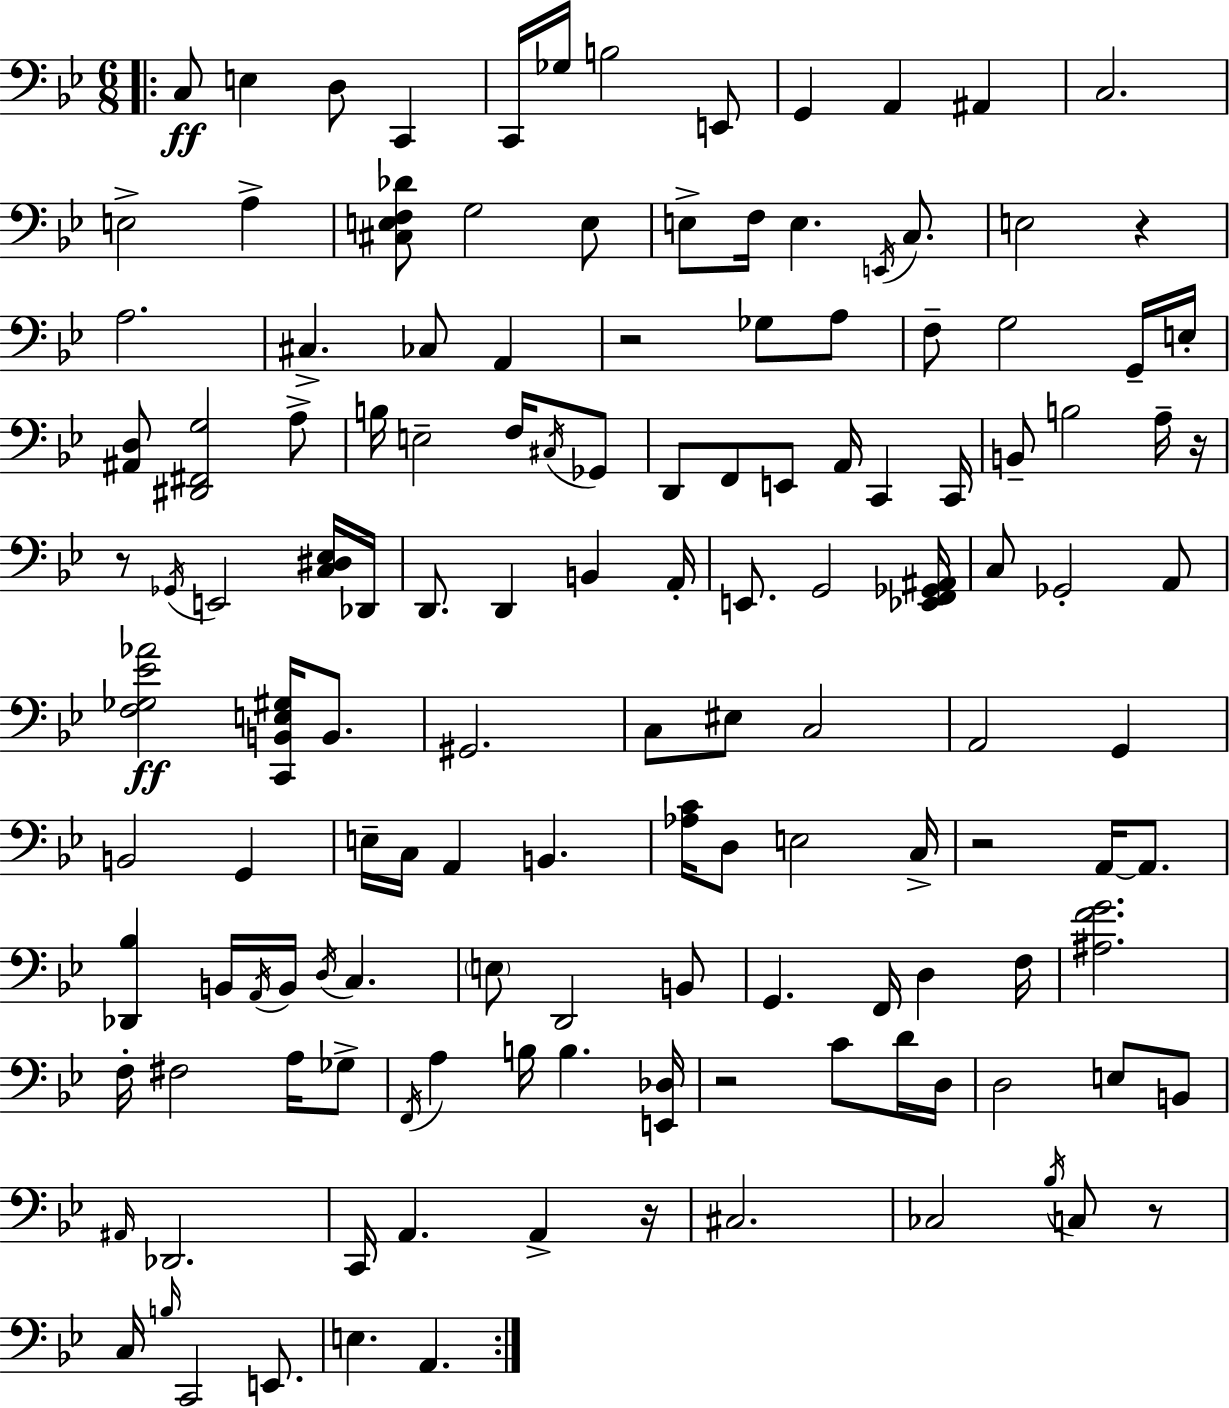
C3/e E3/q D3/e C2/q C2/s Gb3/s B3/h E2/e G2/q A2/q A#2/q C3/h. E3/h A3/q [C#3,E3,F3,Db4]/e G3/h E3/e E3/e F3/s E3/q. {E2/s} C3/e. E3/h R/q A3/h. C#3/q. Cb3/e A2/q R/h Gb3/e A3/e F3/e G3/h G2/s E3/s [A#2,D3]/e [D#2,F#2,G3]/h A3/e B3/s E3/h F3/s {C#3/s} Gb2/e D2/e F2/e E2/e A2/s C2/q C2/s B2/e B3/h A3/s R/s R/e {Gb2/s} E2/h [C3,D#3,Eb3]/s Db2/s D2/e. D2/q B2/q A2/s E2/e. G2/h [Eb2,F2,Gb2,A#2]/s C3/e Gb2/h A2/e [F3,Gb3,Eb4,Ab4]/h [C2,B2,E3,G#3]/s B2/e. G#2/h. C3/e E#3/e C3/h A2/h G2/q B2/h G2/q E3/s C3/s A2/q B2/q. [Ab3,C4]/s D3/e E3/h C3/s R/h A2/s A2/e. [Db2,Bb3]/q B2/s {A2/s} B2/s {D3/s} C3/q. E3/e D2/h B2/e G2/q. F2/s D3/q F3/s [A#3,F4,G4]/h. F3/s F#3/h A3/s Gb3/e {F2/s} A3/q B3/s B3/q. [E2,Db3]/s R/h C4/e D4/s D3/s D3/h E3/e B2/e {A#2/s} Db2/h. C2/s A2/q. A2/q R/s C#3/h. Cb3/h {Bb3/s} C3/e R/e C3/s {B3/s} C2/h E2/e. E3/q. A2/q.